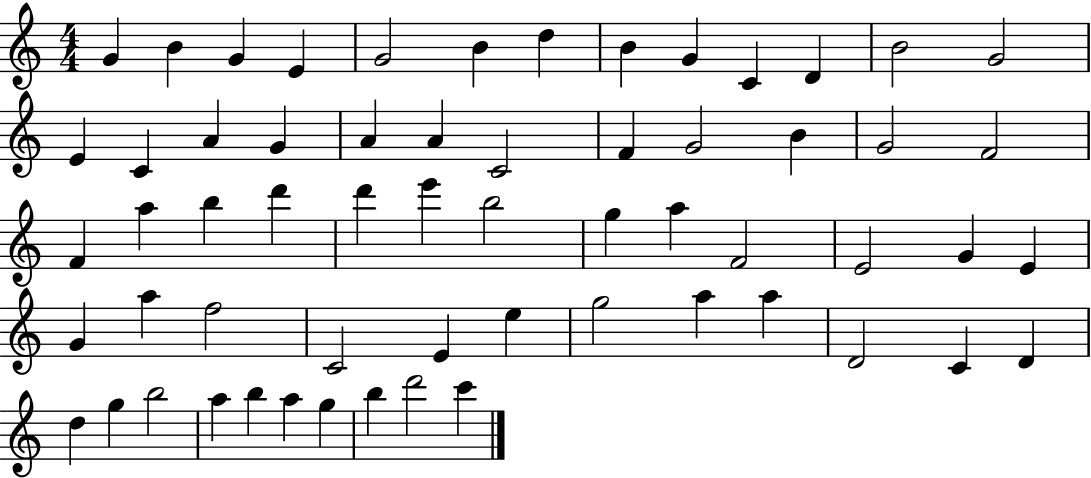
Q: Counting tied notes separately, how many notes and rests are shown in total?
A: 60